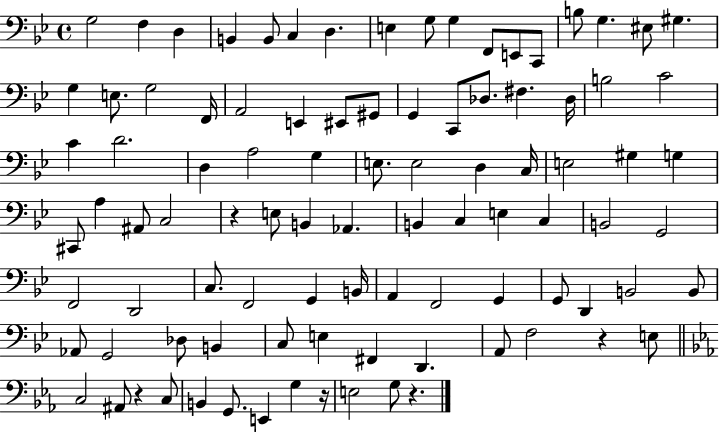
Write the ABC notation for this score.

X:1
T:
M:C
L:1/8
K:Bb clef=bass
G,4 F,2 D,2 | =B,,2 =B,, C,2 D,3 | =E,2 G, G,2 F,, =E,, C,, | =B, G,3 ^E, ^G,3 |
G,2 =E,3/2 G,4 F,,/2 | A,,4 =E,,2 ^E,, ^G,, | G,,2 C,, _D,3/2 ^F,3 _D,/2 | =B,4 C4 |
C2 D6 | D,2 A,4 G,2 | =E,3/2 =E,4 D,2 C,/2 | =E,4 ^G,2 =G,2 |
^C,, A,2 ^A,, =C,4 | z2 =E, =B,,2 _A,,3 | =B,,2 C,2 =E,2 C,2 | =B,,4 G,,4 |
F,,4 D,,4 | C,3/2 F,,4 G,,2 =B,,/2 | A,,2 F,,4 G,,2 | G,, D,,2 =B,,4 =B,, |
_A,, G,,4 _D, =B,,2 | C, =E,2 ^F,,2 D,,3 | A,, F,4 z2 =E, ||
K:Cm clef=bass
C,4 ^A,, z2 C, | =B,,2 G,,3/2 =E,,2 G,2 z/2 | =E,4 G, z3 |]